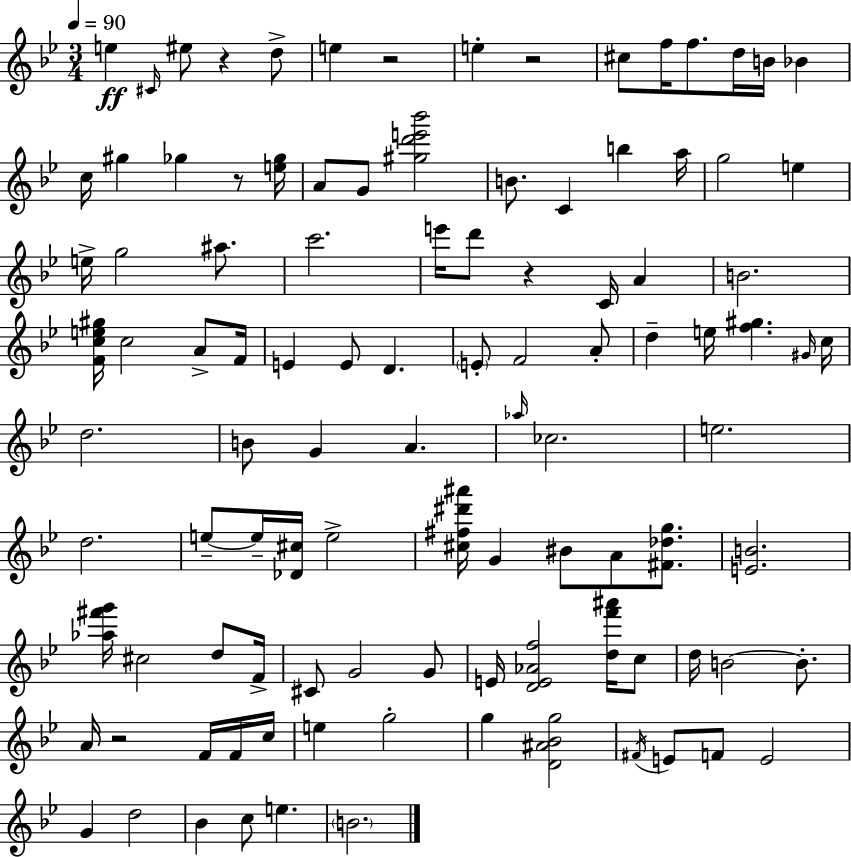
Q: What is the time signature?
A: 3/4